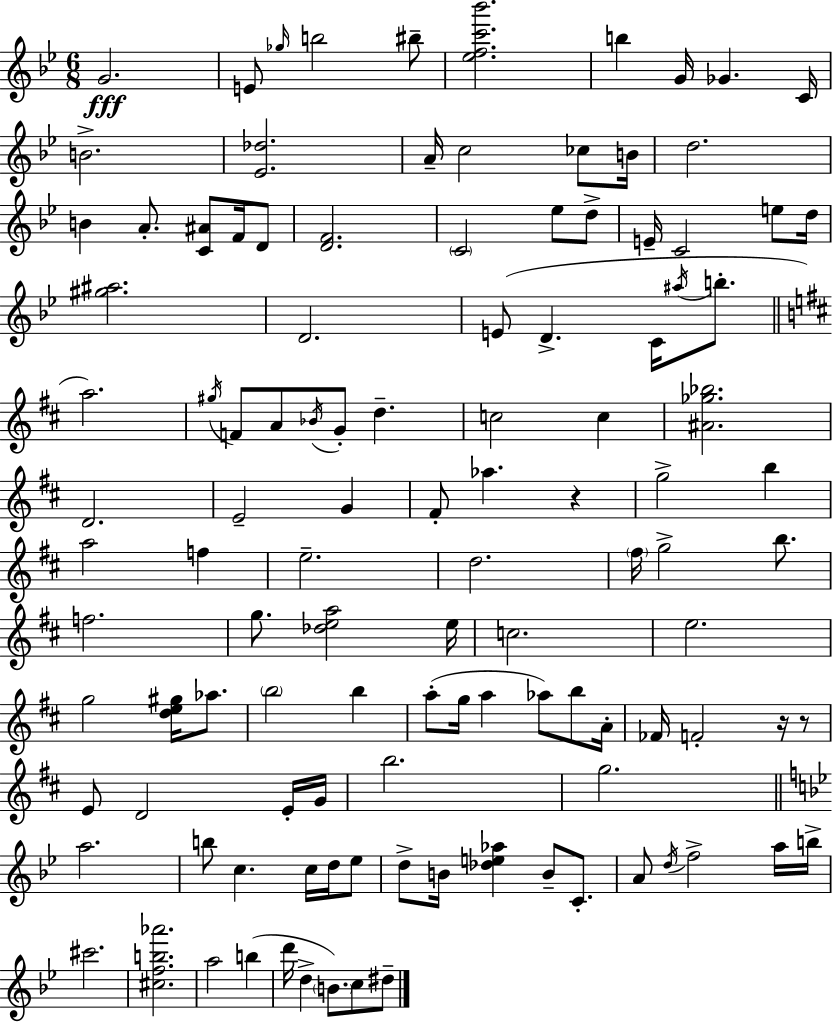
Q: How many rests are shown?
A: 3